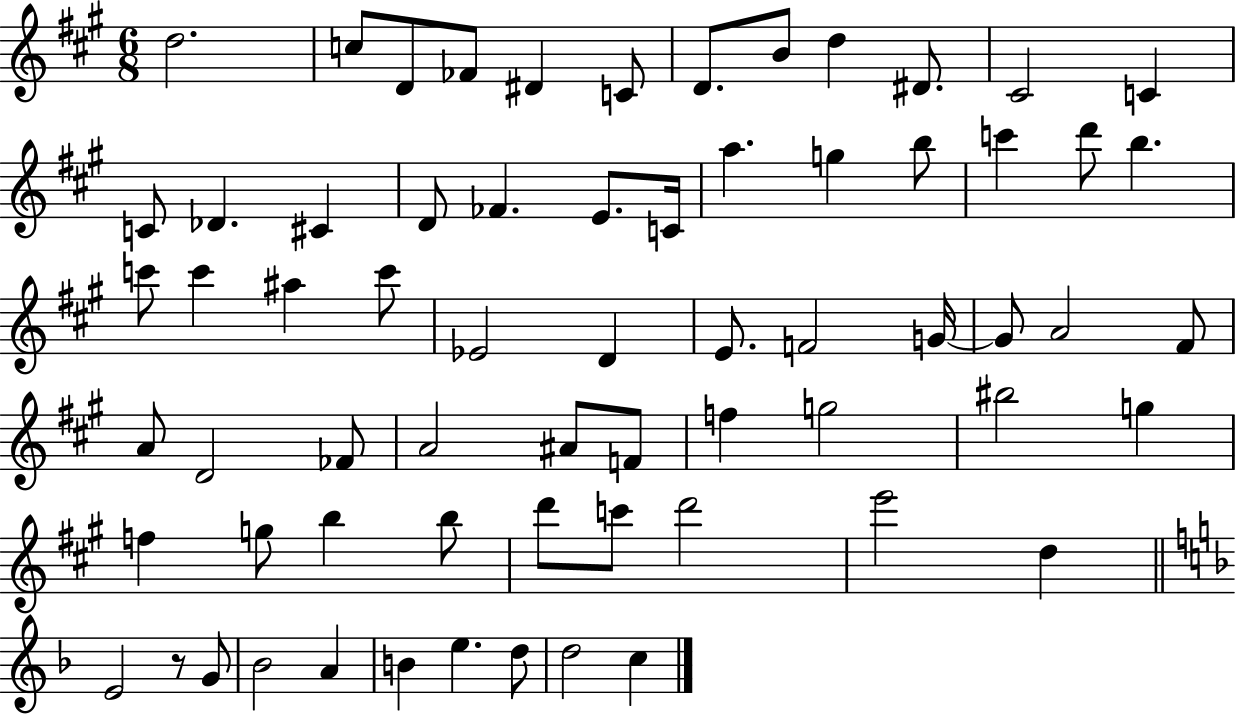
D5/h. C5/e D4/e Fb4/e D#4/q C4/e D4/e. B4/e D5/q D#4/e. C#4/h C4/q C4/e Db4/q. C#4/q D4/e Fb4/q. E4/e. C4/s A5/q. G5/q B5/e C6/q D6/e B5/q. C6/e C6/q A#5/q C6/e Eb4/h D4/q E4/e. F4/h G4/s G4/e A4/h F#4/e A4/e D4/h Fb4/e A4/h A#4/e F4/e F5/q G5/h B#5/h G5/q F5/q G5/e B5/q B5/e D6/e C6/e D6/h E6/h D5/q E4/h R/e G4/e Bb4/h A4/q B4/q E5/q. D5/e D5/h C5/q